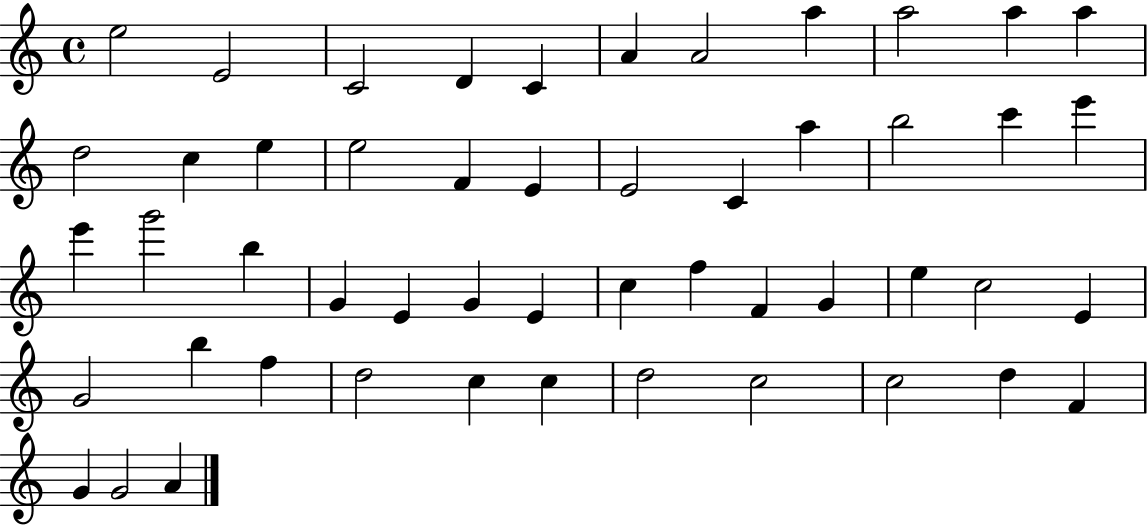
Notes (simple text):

E5/h E4/h C4/h D4/q C4/q A4/q A4/h A5/q A5/h A5/q A5/q D5/h C5/q E5/q E5/h F4/q E4/q E4/h C4/q A5/q B5/h C6/q E6/q E6/q G6/h B5/q G4/q E4/q G4/q E4/q C5/q F5/q F4/q G4/q E5/q C5/h E4/q G4/h B5/q F5/q D5/h C5/q C5/q D5/h C5/h C5/h D5/q F4/q G4/q G4/h A4/q